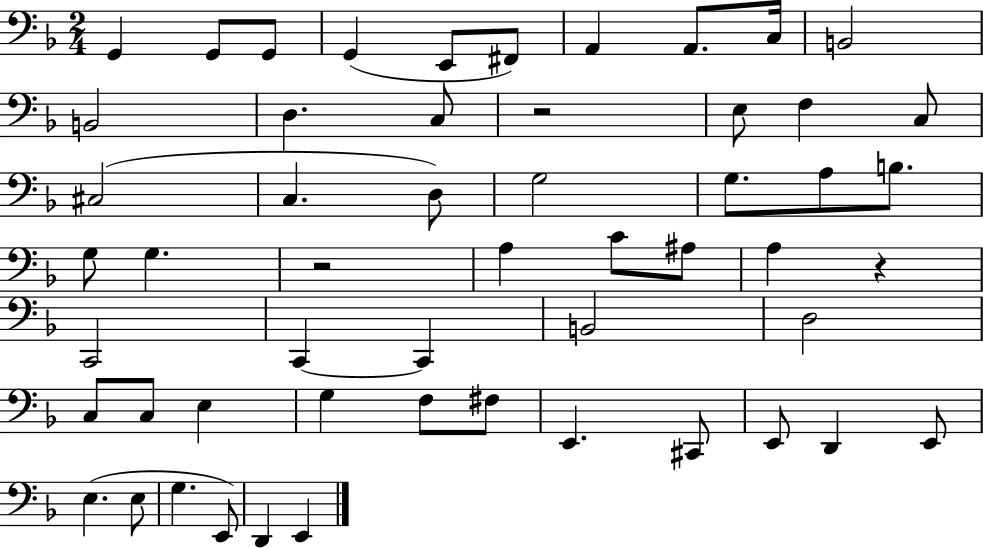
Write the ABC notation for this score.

X:1
T:
M:2/4
L:1/8
K:F clef=bass
G,,2 G,, G,, | (G,,2 E,, ^F,,) | A,,2 A,,3/2 C,/2 | =B,,4 |
=B,,4 | D,3 C, | z4 | E, F,2 C, |
(^C,4 | C,3 D,) | G,4 | G,3/2 A, =B,3/2 |
G, G,3 | z4 | A,2 C ^A, | A,2 z2 |
C,,4 | C,,2- C,,2 | =B,,4 | D,4 |
C, C, E,2 | G,2 F, ^F, | E,,3 ^C,, | E,, D,,2 E,, |
(E,3 E, | G,3 E,,) | D,,2 E,,2 |]